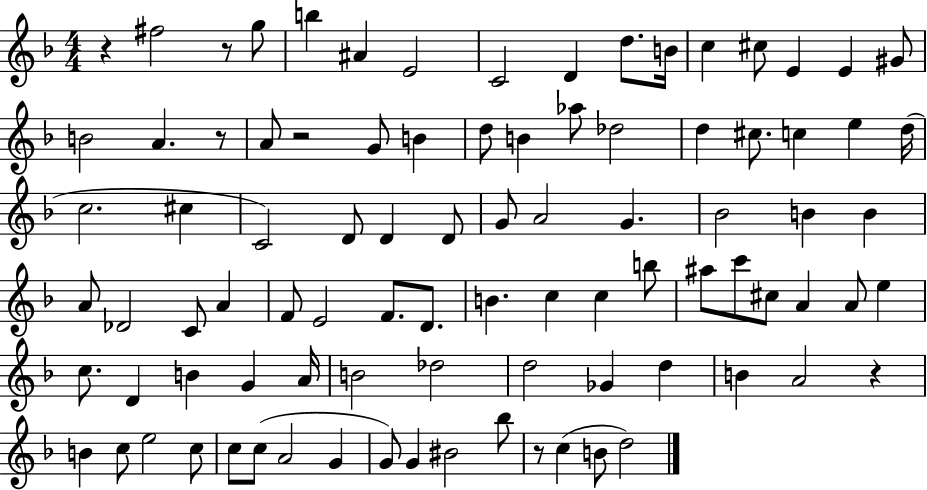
{
  \clef treble
  \numericTimeSignature
  \time 4/4
  \key f \major
  r4 fis''2 r8 g''8 | b''4 ais'4 e'2 | c'2 d'4 d''8. b'16 | c''4 cis''8 e'4 e'4 gis'8 | \break b'2 a'4. r8 | a'8 r2 g'8 b'4 | d''8 b'4 aes''8 des''2 | d''4 cis''8. c''4 e''4 d''16( | \break c''2. cis''4 | c'2) d'8 d'4 d'8 | g'8 a'2 g'4. | bes'2 b'4 b'4 | \break a'8 des'2 c'8 a'4 | f'8 e'2 f'8. d'8. | b'4. c''4 c''4 b''8 | ais''8 c'''8 cis''8 a'4 a'8 e''4 | \break c''8. d'4 b'4 g'4 a'16 | b'2 des''2 | d''2 ges'4 d''4 | b'4 a'2 r4 | \break b'4 c''8 e''2 c''8 | c''8 c''8( a'2 g'4 | g'8) g'4 bis'2 bes''8 | r8 c''4( b'8 d''2) | \break \bar "|."
}